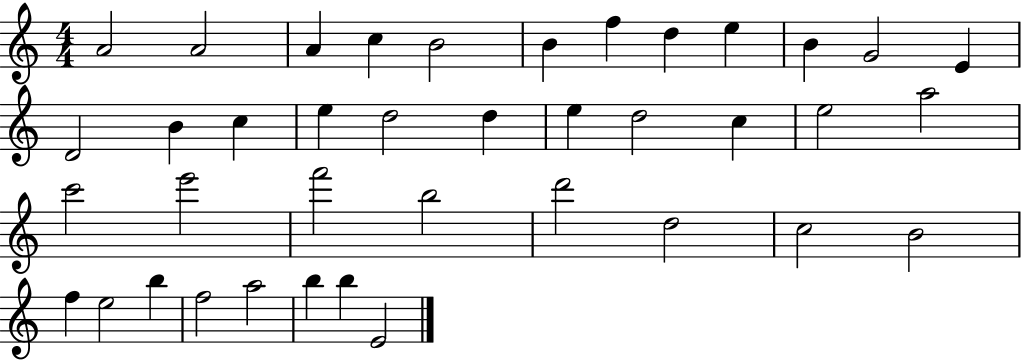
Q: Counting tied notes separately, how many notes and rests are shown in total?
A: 39